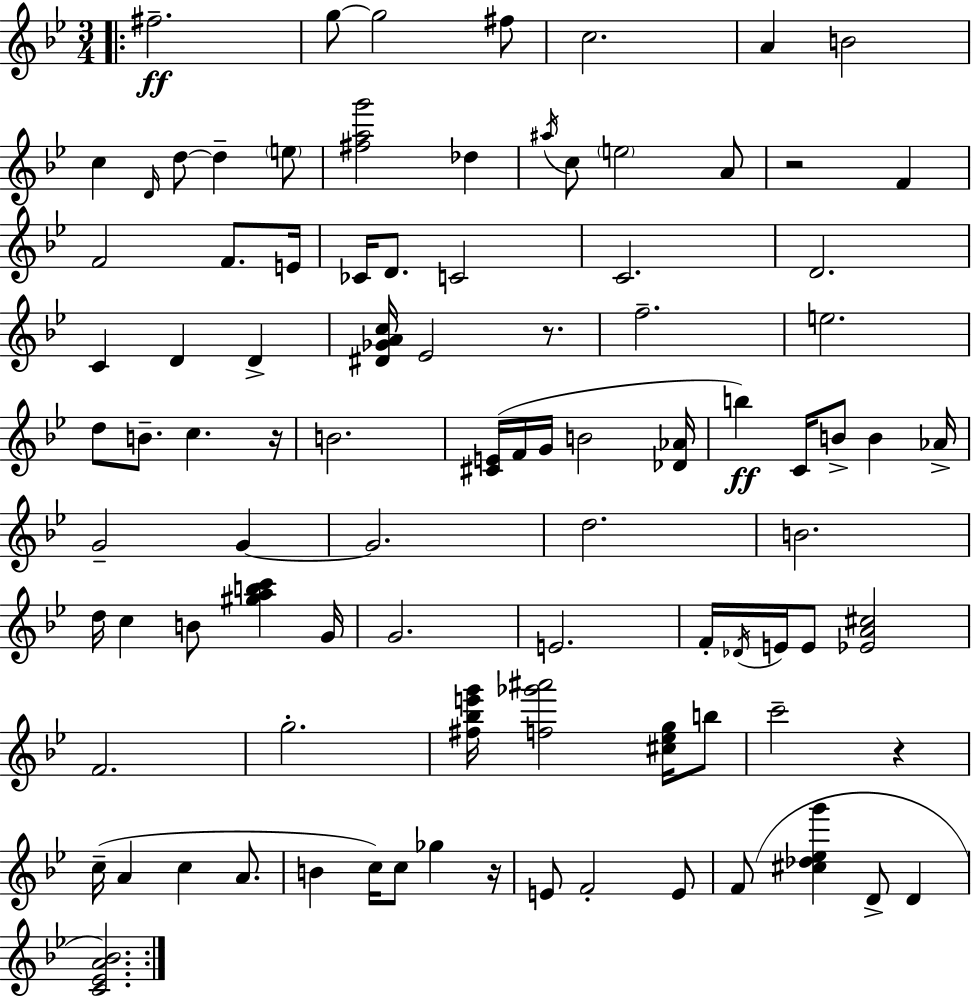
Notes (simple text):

F#5/h. G5/e G5/h F#5/e C5/h. A4/q B4/h C5/q {D4/s} D5/e D5/q E5/e [F#5,A5,G6]/h Db5/q {A#5/s} C5/e E5/h A4/e R/h F4/q F4/h F4/e. E4/s Cb4/s D4/e. C4/h C4/h. D4/h. C4/q D4/q D4/q [D#4,Gb4,A4,C5]/s Eb4/h R/e. F5/h. E5/h. D5/e B4/e. C5/q. R/s B4/h. [C#4,E4]/s F4/s G4/s B4/h [Db4,Ab4]/s B5/q C4/s B4/e B4/q Ab4/s G4/h G4/q G4/h. D5/h. B4/h. D5/s C5/q B4/e [G#5,A5,B5,C6]/q G4/s G4/h. E4/h. F4/s {Db4/s} E4/s E4/e [Eb4,A4,C#5]/h F4/h. G5/h. [F#5,Bb5,E6,G6]/s [F5,Gb6,A#6]/h [C#5,Eb5,G5]/s B5/e C6/h R/q C5/s A4/q C5/q A4/e. B4/q C5/s C5/e Gb5/q R/s E4/e F4/h E4/e F4/e [C#5,Db5,Eb5,G6]/q D4/e D4/q [C4,Eb4,A4,Bb4]/h.